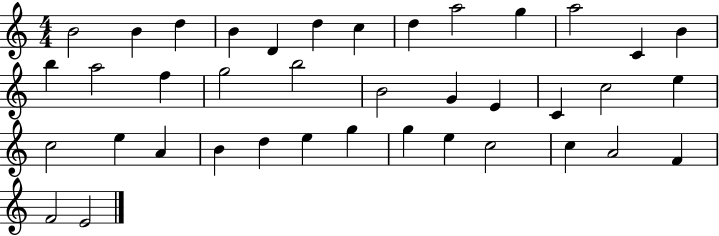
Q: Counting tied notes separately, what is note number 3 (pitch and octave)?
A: D5